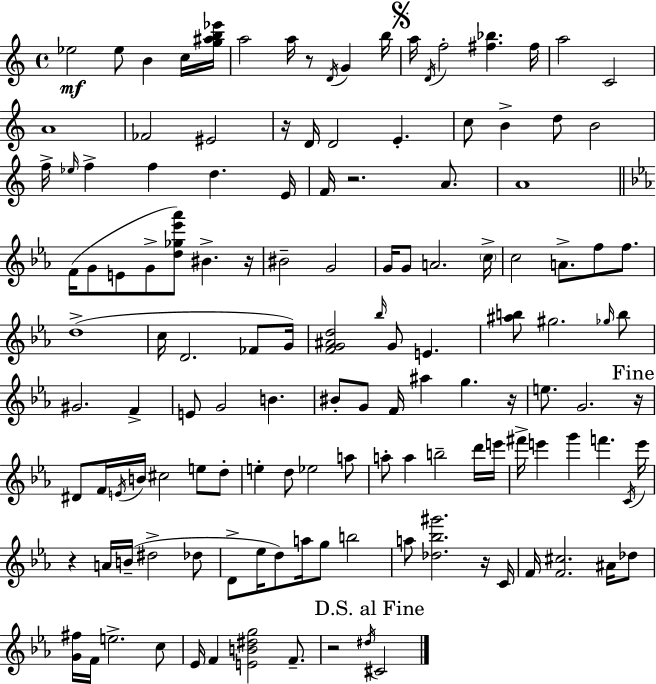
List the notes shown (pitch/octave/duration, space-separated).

Eb5/h Eb5/e B4/q C5/s [G5,A#5,B5,Eb6]/s A5/h A5/s R/e {D4/s} G4/q B5/s A5/s {D4/s} F5/h [F#5,Bb5]/q. F#5/s A5/h C4/h A4/w Fb4/h E#4/h R/s D4/s D4/h E4/q. C5/e B4/q D5/e B4/h F5/s {Eb5/s} F5/q F5/q D5/q. E4/s F4/s R/h. A4/e. A4/w F4/s G4/e E4/e G4/e [D5,Gb5,Eb6,Ab6]/e B#4/q. R/s B#4/h G4/h G4/s G4/e A4/h. C5/s C5/h A4/e. F5/e F5/e. D5/w C5/s D4/h. Fb4/e G4/s [F4,G4,A#4,D5]/h {Bb5/s} G4/e E4/q. [A#5,B5]/e G#5/h. {Gb5/s} B5/e G#4/h. F4/q E4/e G4/h B4/q. B#4/e G4/e F4/s A#5/q G5/q. R/s E5/e. G4/h. R/s D#4/e F4/s {E4/s} B4/s C#5/h E5/e D5/e E5/q D5/e Eb5/h A5/e A5/e A5/q B5/h D6/s E6/s F#6/s E6/q G6/q F6/q. {C4/s} E6/s R/q A4/s B4/s D#5/h Db5/e D4/e Eb5/s D5/e A5/s G5/e B5/h A5/e [Db5,Bb5,G#6]/h. R/s C4/s F4/s [F4,C#5]/h. A#4/s Db5/e [G4,F#5]/s F4/s E5/h. C5/e Eb4/s F4/q [E4,B4,D#5,G5]/h F4/e. R/h {D#5/s} C#4/h